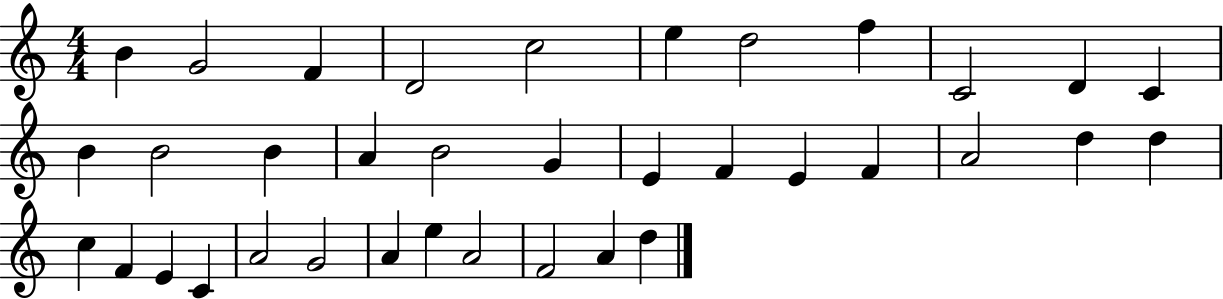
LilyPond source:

{
  \clef treble
  \numericTimeSignature
  \time 4/4
  \key c \major
  b'4 g'2 f'4 | d'2 c''2 | e''4 d''2 f''4 | c'2 d'4 c'4 | \break b'4 b'2 b'4 | a'4 b'2 g'4 | e'4 f'4 e'4 f'4 | a'2 d''4 d''4 | \break c''4 f'4 e'4 c'4 | a'2 g'2 | a'4 e''4 a'2 | f'2 a'4 d''4 | \break \bar "|."
}